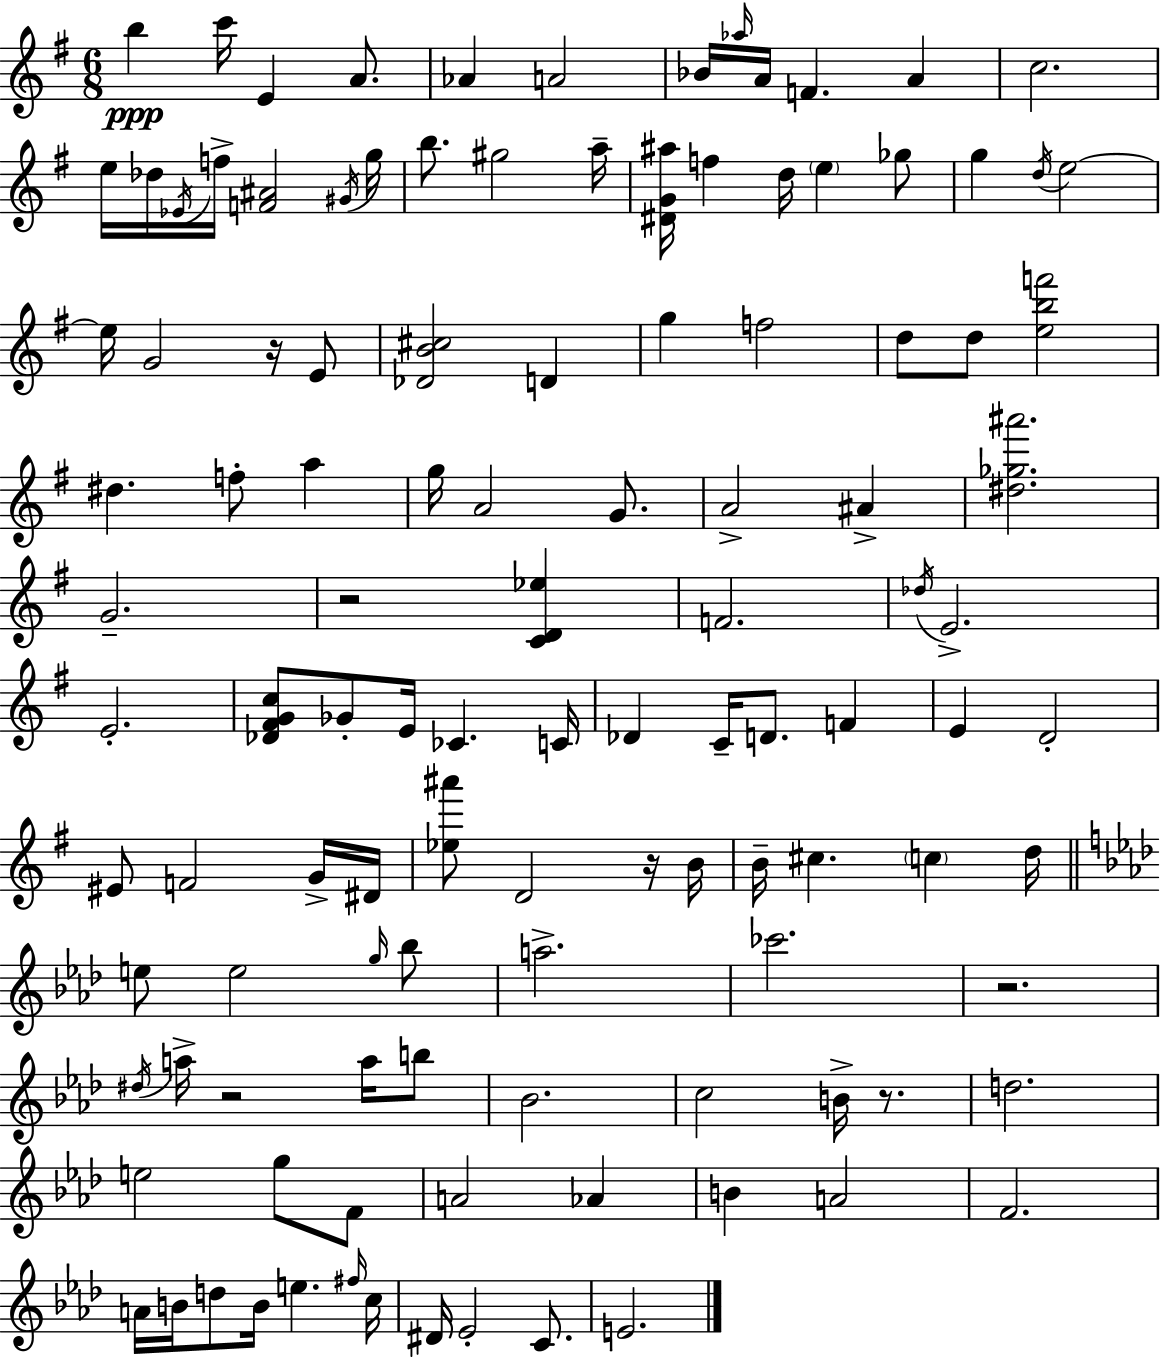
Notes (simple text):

B5/q C6/s E4/q A4/e. Ab4/q A4/h Bb4/s {Ab5/s} A4/s F4/q. A4/q C5/h. E5/s Db5/s {Eb4/s} F5/s [F4,A#4]/h {G#4/s} G5/s B5/e. G#5/h A5/s [D#4,G4,A#5]/s F5/q D5/s E5/q Gb5/e G5/q {D5/s} E5/h E5/s G4/h R/s E4/e [Db4,B4,C#5]/h D4/q G5/q F5/h D5/e D5/e [E5,B5,F6]/h D#5/q. F5/e A5/q G5/s A4/h G4/e. A4/h A#4/q [D#5,Gb5,A#6]/h. G4/h. R/h [C4,D4,Eb5]/q F4/h. {Db5/s} E4/h. E4/h. [Db4,F#4,G4,C5]/e Gb4/e E4/s Cb4/q. C4/s Db4/q C4/s D4/e. F4/q E4/q D4/h E#4/e F4/h G4/s D#4/s [Eb5,A#6]/e D4/h R/s B4/s B4/s C#5/q. C5/q D5/s E5/e E5/h {G5/s} Bb5/e A5/h. Cb6/h. R/h. {D#5/s} A5/s R/h A5/s B5/e Bb4/h. C5/h B4/s R/e. D5/h. E5/h G5/e F4/e A4/h Ab4/q B4/q A4/h F4/h. A4/s B4/s D5/e B4/s E5/q. {F#5/s} C5/s D#4/s Eb4/h C4/e. E4/h.